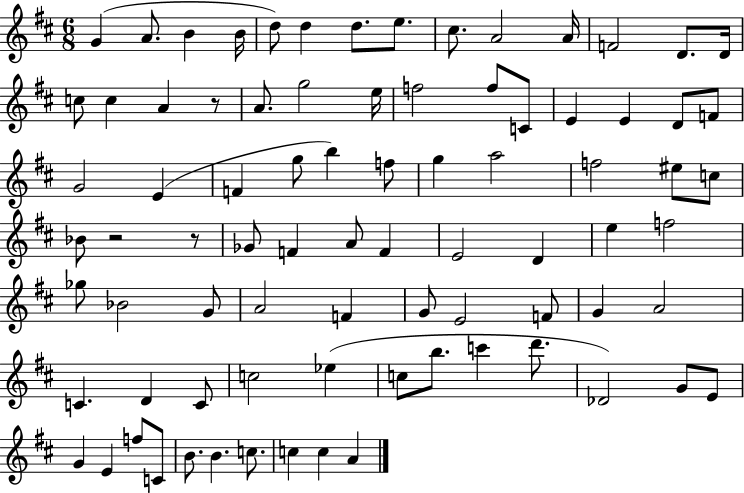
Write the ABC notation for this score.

X:1
T:
M:6/8
L:1/8
K:D
(G2 A3/2 B2 B/2 | d) d2 d3/2 e3/2 | c3/2 A4 A/2 | =F4 D3/2 D/2 |
=c =c2 A2 z | A3/2 g4 e/2 | =f4 =f =C | E2 E2 D =F |
G4 (E2 | =F2 g b2) =f | g2 a4 | =f4 ^e =c |
_B z4 z | _G =F2 A =F2 | E4 D2 | e2 =f4 |
_g _B4 =G | A4 =F2 | G E4 =F | G2 A4 |
=C3 D2 =C | =c4 (_e2 | =c b3/2 =c'2 d'3/2 | _D4) G E |
G2 E2 =f =C | B3/2 B3 =c3/2 | =c2 =c2 A2 |]